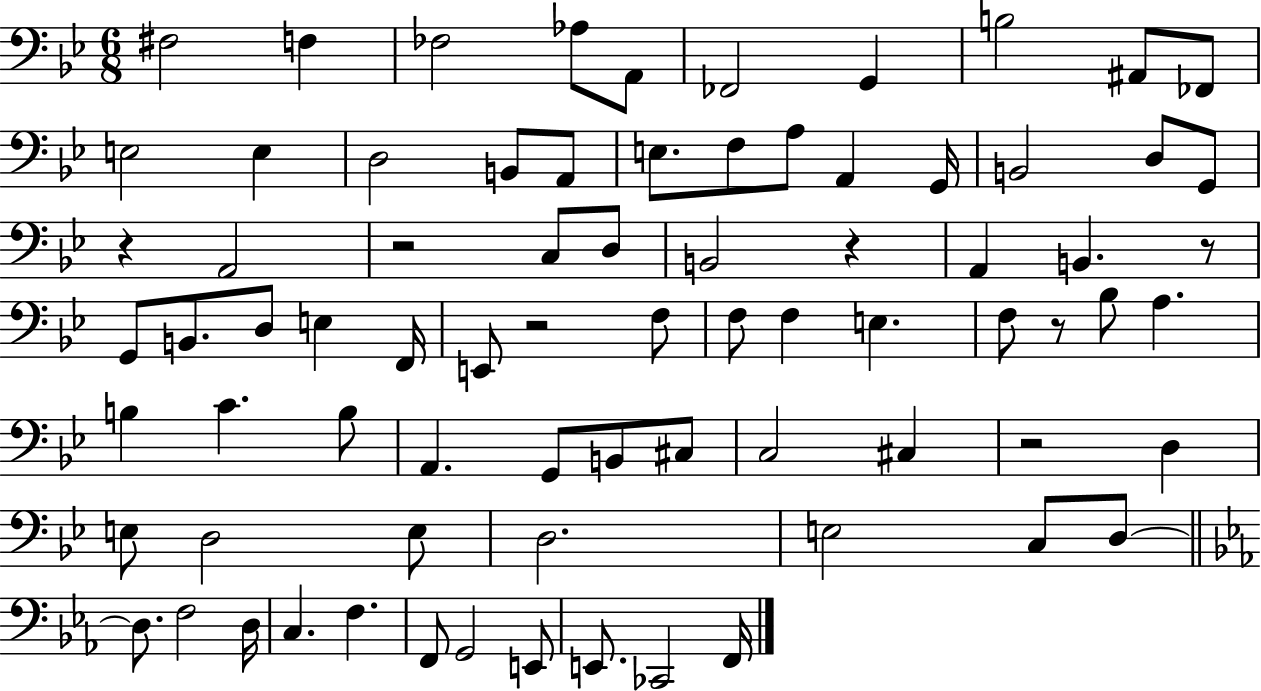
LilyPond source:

{
  \clef bass
  \numericTimeSignature
  \time 6/8
  \key bes \major
  fis2 f4 | fes2 aes8 a,8 | fes,2 g,4 | b2 ais,8 fes,8 | \break e2 e4 | d2 b,8 a,8 | e8. f8 a8 a,4 g,16 | b,2 d8 g,8 | \break r4 a,2 | r2 c8 d8 | b,2 r4 | a,4 b,4. r8 | \break g,8 b,8. d8 e4 f,16 | e,8 r2 f8 | f8 f4 e4. | f8 r8 bes8 a4. | \break b4 c'4. b8 | a,4. g,8 b,8 cis8 | c2 cis4 | r2 d4 | \break e8 d2 e8 | d2. | e2 c8 d8~ | \bar "||" \break \key ees \major d8. f2 d16 | c4. f4. | f,8 g,2 e,8 | e,8. ces,2 f,16 | \break \bar "|."
}